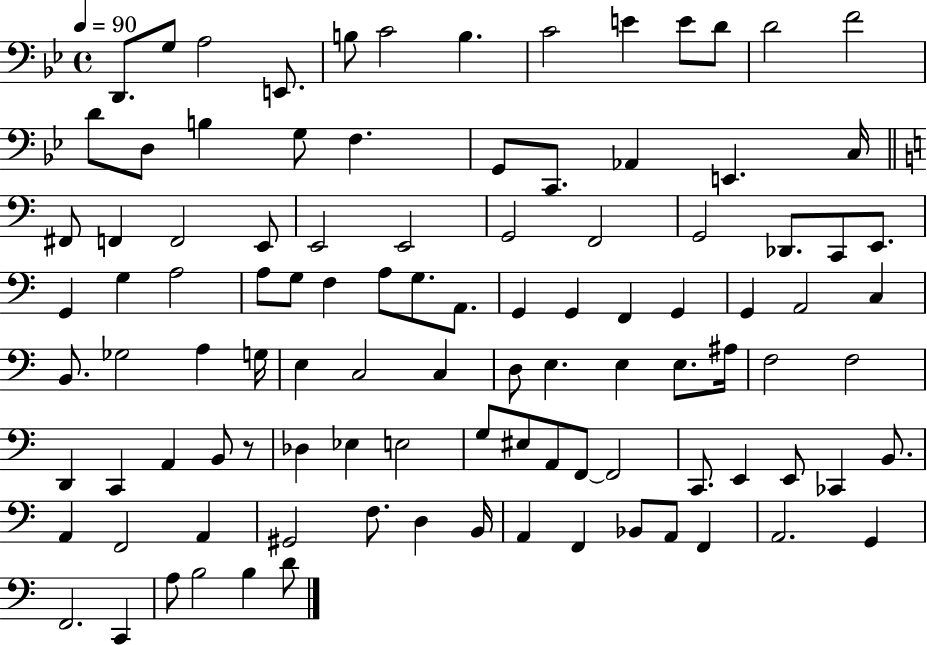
D2/e. G3/e A3/h E2/e. B3/e C4/h B3/q. C4/h E4/q E4/e D4/e D4/h F4/h D4/e D3/e B3/q G3/e F3/q. G2/e C2/e. Ab2/q E2/q. C3/s F#2/e F2/q F2/h E2/e E2/h E2/h G2/h F2/h G2/h Db2/e. C2/e E2/e. G2/q G3/q A3/h A3/e G3/e F3/q A3/e G3/e. A2/e. G2/q G2/q F2/q G2/q G2/q A2/h C3/q B2/e. Gb3/h A3/q G3/s E3/q C3/h C3/q D3/e E3/q. E3/q E3/e. A#3/s F3/h F3/h D2/q C2/q A2/q B2/e R/e Db3/q Eb3/q E3/h G3/e E#3/e A2/e F2/e F2/h C2/e. E2/q E2/e Cb2/q B2/e. A2/q F2/h A2/q G#2/h F3/e. D3/q B2/s A2/q F2/q Bb2/e A2/e F2/q A2/h. G2/q F2/h. C2/q A3/e B3/h B3/q D4/e